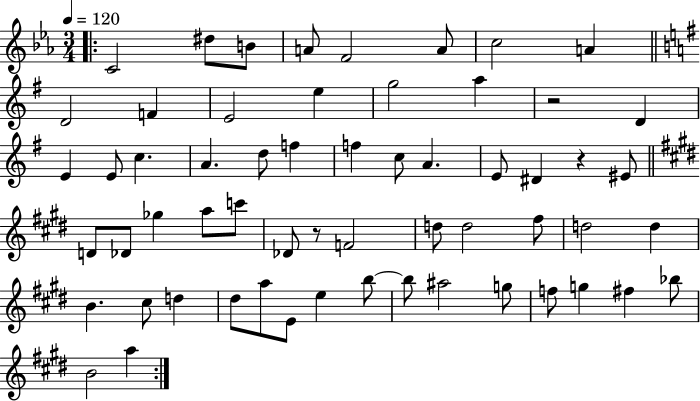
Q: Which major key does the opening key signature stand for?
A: Eb major